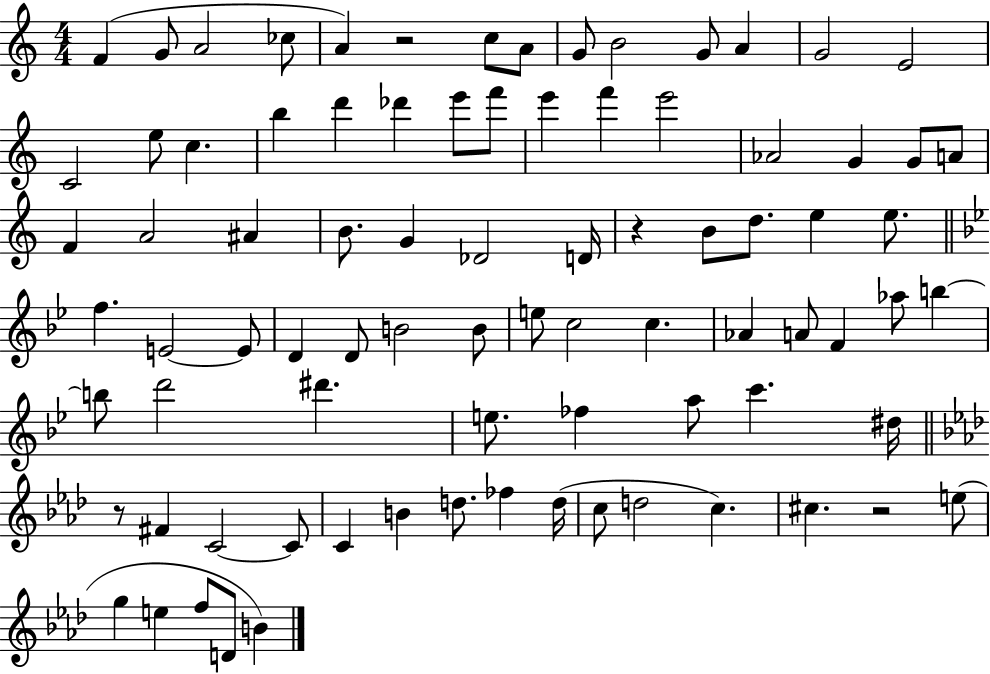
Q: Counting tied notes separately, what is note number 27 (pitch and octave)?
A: G4